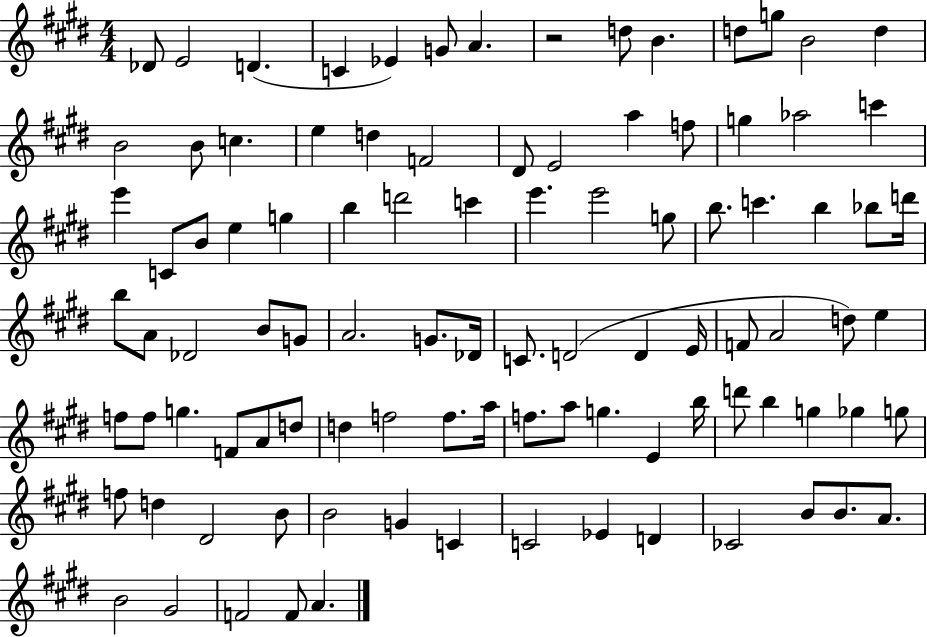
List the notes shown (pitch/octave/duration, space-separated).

Db4/e E4/h D4/q. C4/q Eb4/q G4/e A4/q. R/h D5/e B4/q. D5/e G5/e B4/h D5/q B4/h B4/e C5/q. E5/q D5/q F4/h D#4/e E4/h A5/q F5/e G5/q Ab5/h C6/q E6/q C4/e B4/e E5/q G5/q B5/q D6/h C6/q E6/q. E6/h G5/e B5/e. C6/q. B5/q Bb5/e D6/s B5/e A4/e Db4/h B4/e G4/e A4/h. G4/e. Db4/s C4/e. D4/h D4/q E4/s F4/e A4/h D5/e E5/q F5/e F5/e G5/q. F4/e A4/e D5/e D5/q F5/h F5/e. A5/s F5/e. A5/e G5/q. E4/q B5/s D6/e B5/q G5/q Gb5/q G5/e F5/e D5/q D#4/h B4/e B4/h G4/q C4/q C4/h Eb4/q D4/q Cb4/h B4/e B4/e. A4/e. B4/h G#4/h F4/h F4/e A4/q.